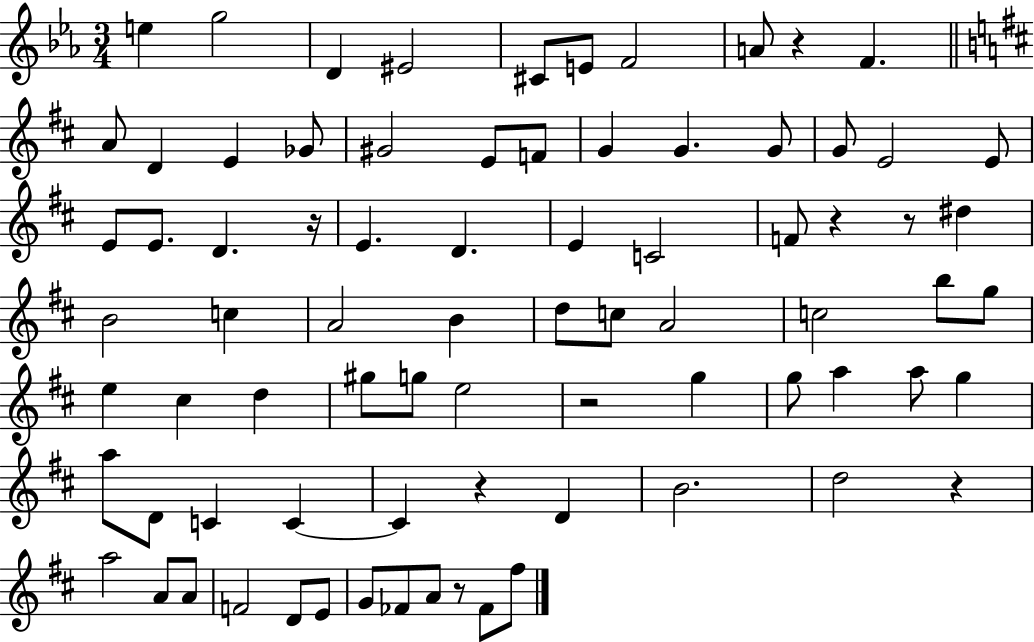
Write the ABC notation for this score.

X:1
T:
M:3/4
L:1/8
K:Eb
=e2 g4 | D2 ^E4 | ^C =E F4 | =A z2 F3 ||
K:D
A D2 E2 _G | ^G4 E =F | G2 G3 G | G E4 E |
E E3/2 D3 z/2 | E3 D3 | E2 =C4 | =F z2 z ^d2 |
B4 =c2 | A4 B2 | d =c A4 | =c4 b g |
e2 c2 d2 | ^g =g e4 | z4 g2 | g a2 a g2 |
a D =C2 =C2- | =C2 z2 D2 | B6 | d4 z2 |
a4 A A | =F4 D E | G _F A z _F ^f |]